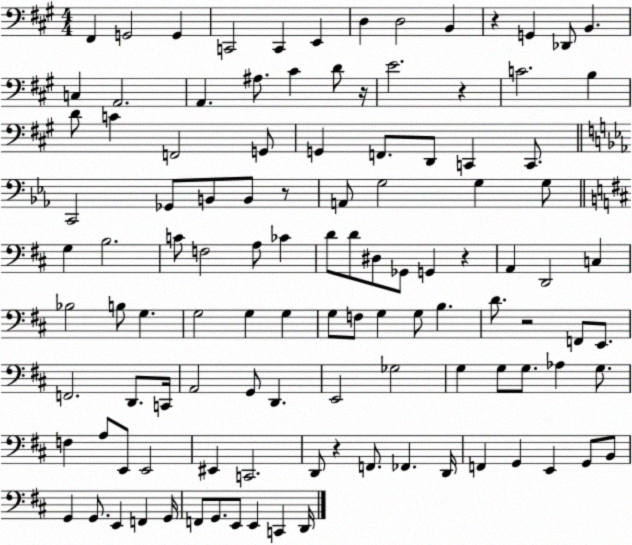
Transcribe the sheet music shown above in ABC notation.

X:1
T:
M:4/4
L:1/8
K:A clef=bass
F,,2 =G,,4 =G,,2 | =C,,4 =C,,2 E,,2 | D,2 D,4 B,,2 | z2 =G,,2 _D,, B,,3 |
=C,2 A,,6 | A,,3 ^A,3/2 C2 D z/2 | E6 z2 | =C6 B,2 |
D =C2 =F,,4 =G,, | =G,,2 =F,,3/2 D,, =C,,2 =C,,3/2 ||
K:Eb clef=bass
C,,4 _G,, =B,, =B,, z | =A,, G,4 G,2 G, ||
K:D clef=bass
G,2 B,6 | =C =F,4 A, _C2 | D D ^D, _G,, =G,,2 z2 | A,,2 D,,4 =C,2 |
_B,4 =B, G,3 | G,4 G,2 G,2 | G, =F, G,2 G, B,3 | D3/2 z4 =F,, E,,3/2 |
=F,,6 D,,3/2 =C,,/2 | A,,4 G,, D,,3 | E,,4 _G,4 | G,2 G, G,3/2 _A,2 G,3/2 |
=F,2 A, E,, E,,4 | ^E,,2 =C,,6 | D,, z2 =F,,3/2 _F,,3 D,,/2 | =F,,2 G,,2 E,,2 G,, B,, |
G,,2 G,,3/2 E,,2 =F,,2 G,,/2 | =F,, G,,3/2 E,, E,,2 =C,,2 D,,/2 |]